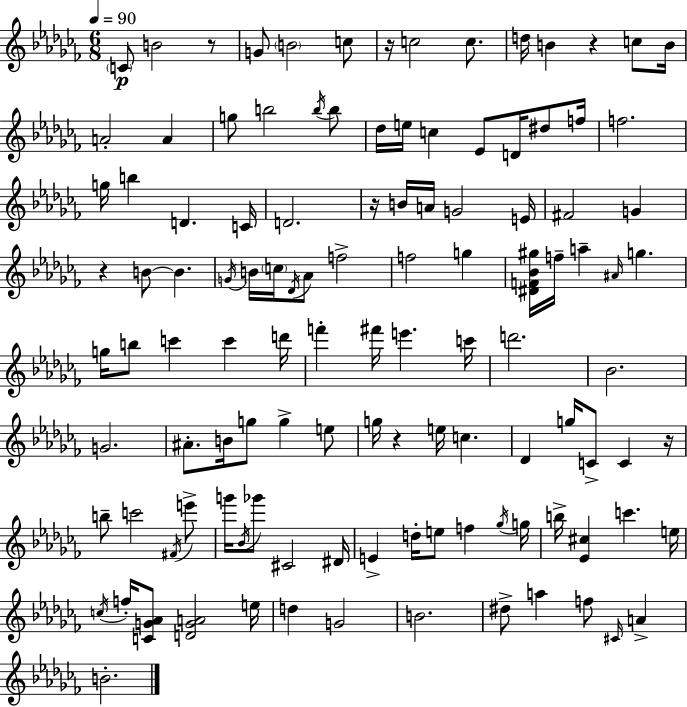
C4/e B4/h R/e G4/e B4/h C5/e R/s C5/h C5/e. D5/s B4/q R/q C5/e B4/s A4/h A4/q G5/e B5/h {B5/s} B5/e Db5/s E5/s C5/q Eb4/e D4/s D#5/e F5/s F5/h. G5/s B5/q D4/q. C4/s D4/h. R/s B4/s A4/s G4/h E4/s F#4/h G4/q R/q B4/e B4/q. {G4/s} B4/s C5/s {Db4/s} Ab4/e F5/h F5/h G5/q [D#4,F4,Bb4,G#5]/s F5/s A5/q {A#4/s} G5/q. G5/s B5/e C6/q C6/q D6/s F6/q F#6/s E6/q. C6/s D6/h. Bb4/h. G4/h. A#4/e. B4/s G5/e G5/q E5/e G5/s R/q E5/s C5/q. Db4/q G5/s C4/e C4/q R/s B5/e C6/h {F#4/s} E6/e G6/s {Bb4/s} Gb6/e C#4/h D#4/s E4/q D5/s E5/e F5/q {Gb5/s} G5/s B5/s [Eb4,C#5]/q C6/q. E5/s {C5/s} F5/s [C4,G4,Ab4]/e [D4,G4,A4]/h E5/s D5/q G4/h B4/h. D#5/e A5/q F5/e {C#4/s} A4/q B4/h.